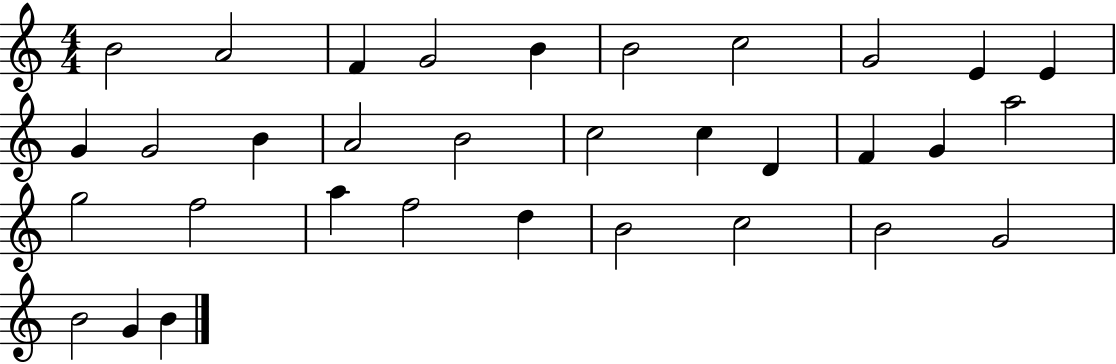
B4/h A4/h F4/q G4/h B4/q B4/h C5/h G4/h E4/q E4/q G4/q G4/h B4/q A4/h B4/h C5/h C5/q D4/q F4/q G4/q A5/h G5/h F5/h A5/q F5/h D5/q B4/h C5/h B4/h G4/h B4/h G4/q B4/q